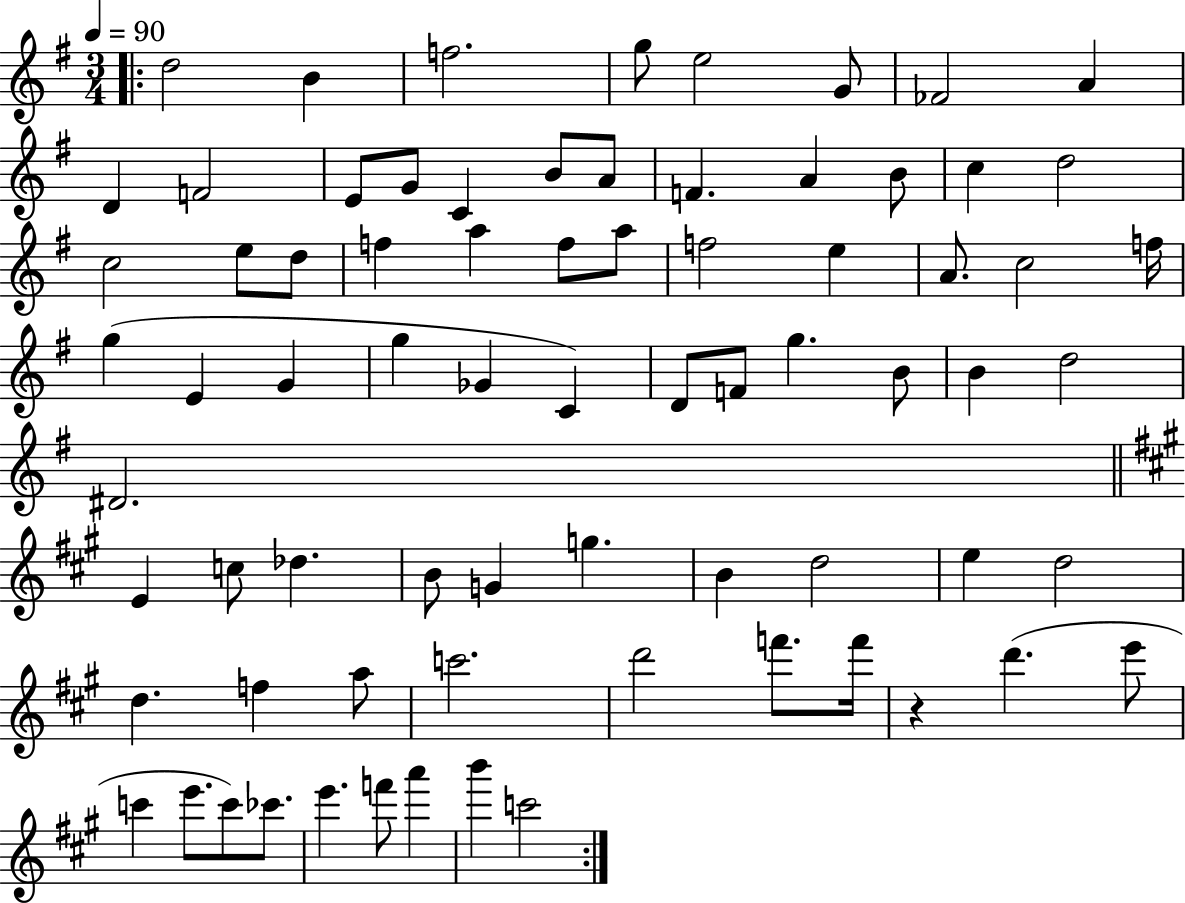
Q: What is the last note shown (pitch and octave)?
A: C6